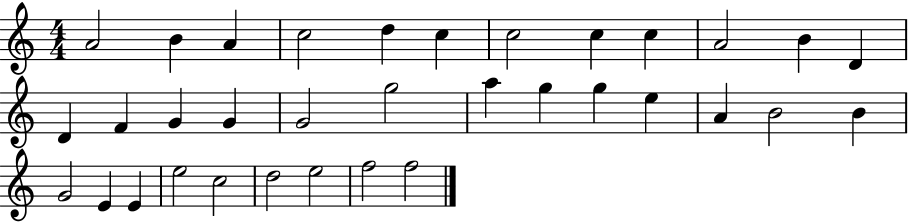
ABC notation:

X:1
T:
M:4/4
L:1/8
K:C
A4 B2 A2 | c4 d2 c2 | c4 c2 c2 | A4 B2 D2 |
D2 F2 G2 G2 | G4 g4 | a2 g2 g2 e2 | A2 B4 B2 |
G4 E2 E2 | e4 c4 | d4 e4 | f4 f4 |]